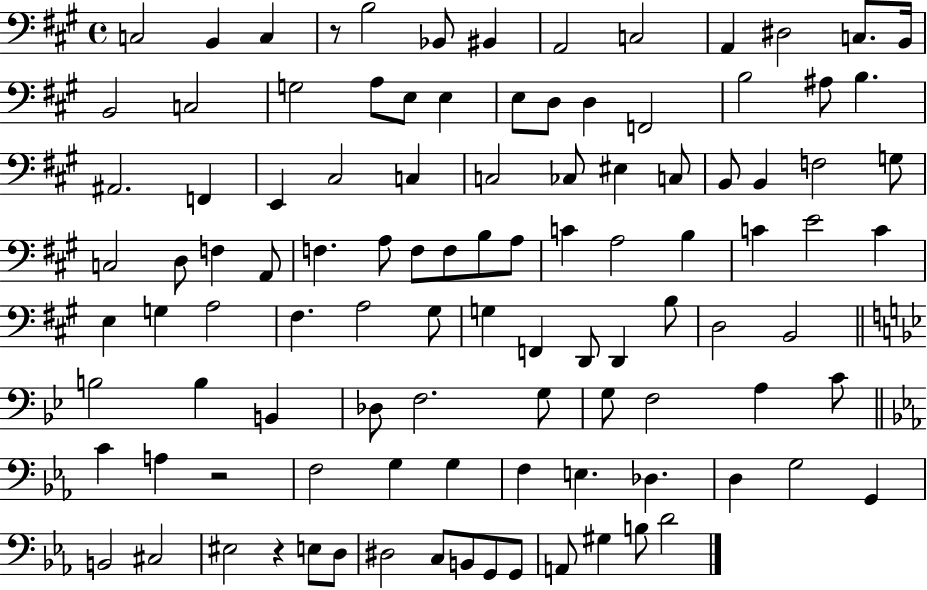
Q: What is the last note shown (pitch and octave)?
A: D4